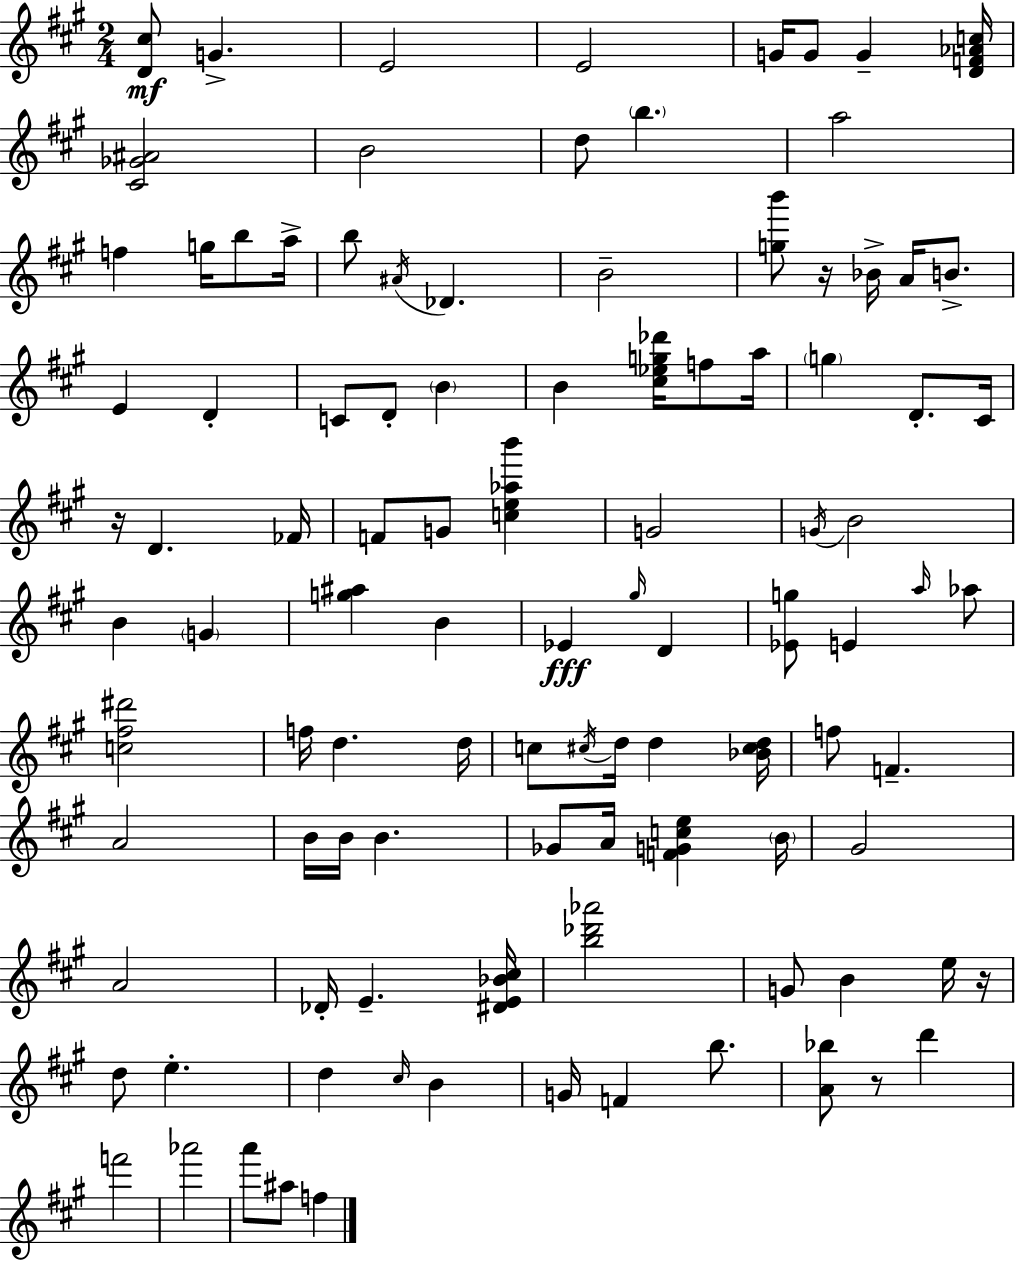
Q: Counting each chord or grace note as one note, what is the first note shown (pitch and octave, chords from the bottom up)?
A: [D4,C#5]